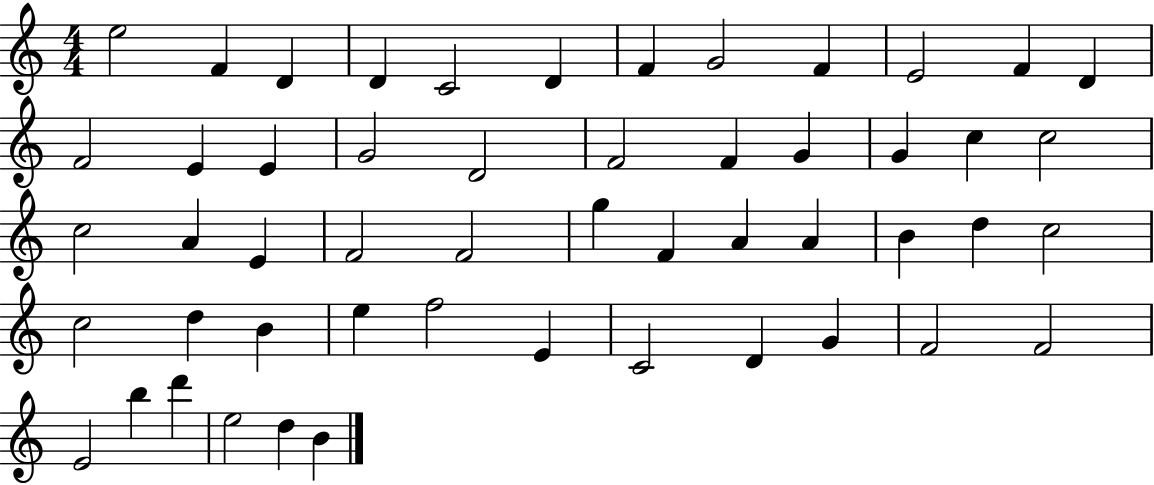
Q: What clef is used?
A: treble